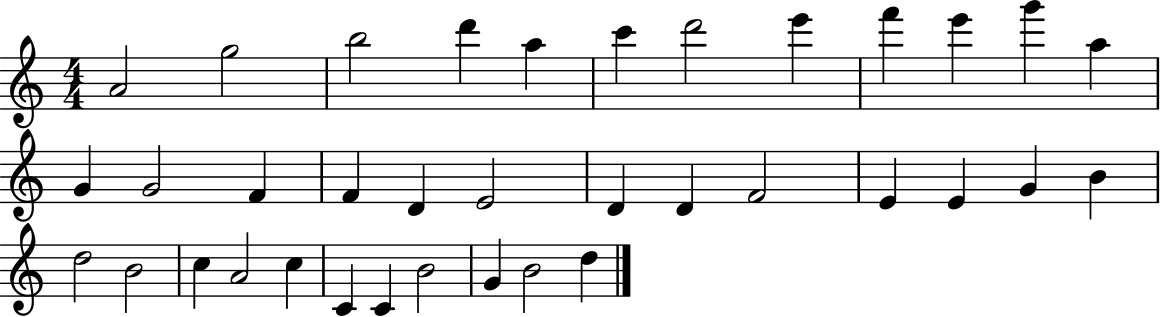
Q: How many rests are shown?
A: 0